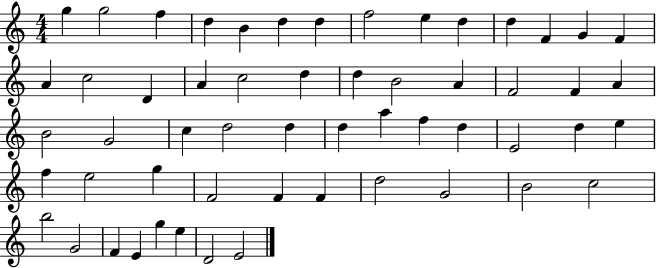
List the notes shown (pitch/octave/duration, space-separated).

G5/q G5/h F5/q D5/q B4/q D5/q D5/q F5/h E5/q D5/q D5/q F4/q G4/q F4/q A4/q C5/h D4/q A4/q C5/h D5/q D5/q B4/h A4/q F4/h F4/q A4/q B4/h G4/h C5/q D5/h D5/q D5/q A5/q F5/q D5/q E4/h D5/q E5/q F5/q E5/h G5/q F4/h F4/q F4/q D5/h G4/h B4/h C5/h B5/h G4/h F4/q E4/q G5/q E5/q D4/h E4/h